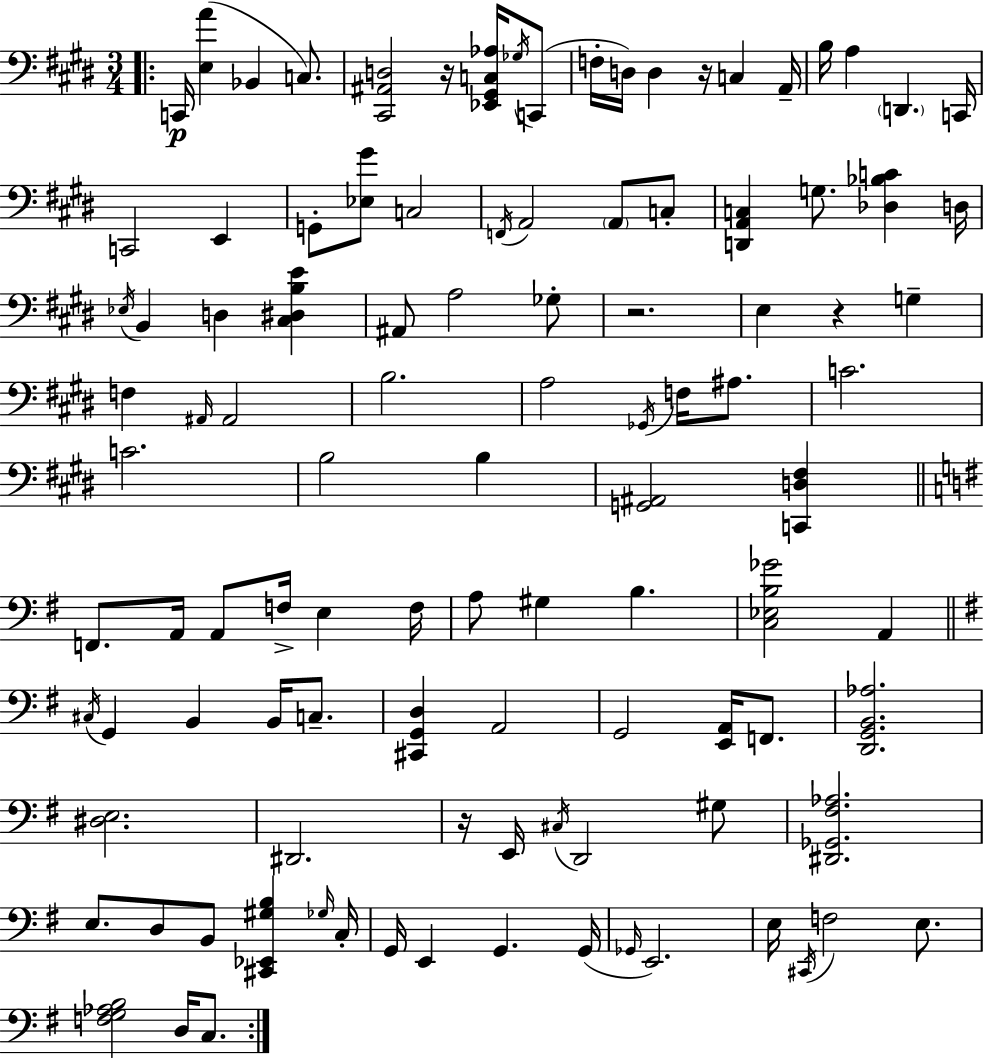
C2/s [E3,A4]/q Bb2/q C3/e. [C#2,A#2,D3]/h R/s [Eb2,G#2,C3,Ab3]/s {Gb3/s} C2/e F3/s D3/s D3/q R/s C3/q A2/s B3/s A3/q D2/q. C2/s C2/h E2/q G2/e [Eb3,G#4]/e C3/h {F2/s} A2/h A2/e C3/e [D2,A2,C3]/q G3/e. [Db3,Bb3,C4]/q D3/s {Eb3/s} B2/q D3/q [C#3,D#3,B3,E4]/q A#2/e A3/h Gb3/e R/h. E3/q R/q G3/q F3/q {A#2/s} A#2/h B3/h. A3/h {Gb2/s} F3/s A#3/e. C4/h. C4/h. B3/h B3/q [G2,A#2]/h [C2,D3,F#3]/q F2/e. A2/s A2/e F3/s E3/q F3/s A3/e G#3/q B3/q. [C3,Eb3,B3,Gb4]/h A2/q {C#3/s} G2/q B2/q B2/s C3/e. [C#2,G2,D3]/q A2/h G2/h [E2,A2]/s F2/e. [D2,G2,B2,Ab3]/h. [D#3,E3]/h. D#2/h. R/s E2/s {C#3/s} D2/h G#3/e [D#2,Gb2,F#3,Ab3]/h. E3/e. D3/e B2/e [C#2,Eb2,G#3,B3]/q {Gb3/s} C3/s G2/s E2/q G2/q. G2/s {Gb2/s} E2/h. E3/s {C#2/s} F3/h E3/e. [F3,G3,Ab3,B3]/h D3/s C3/e.